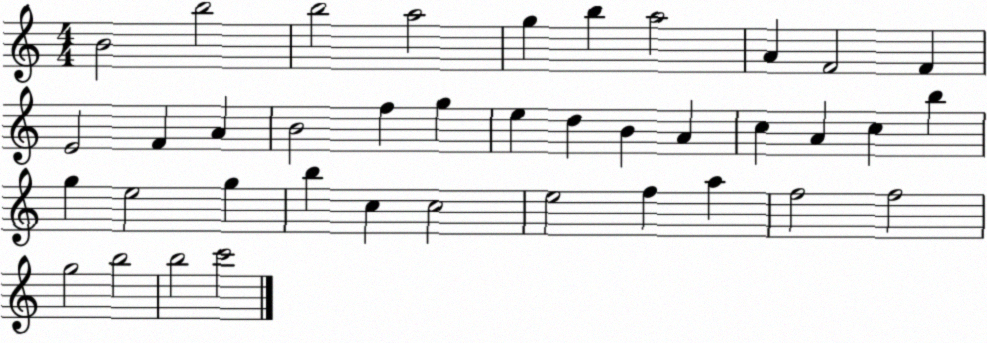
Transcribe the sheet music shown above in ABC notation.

X:1
T:
M:4/4
L:1/8
K:C
B4 b4 | b4 a4 | g2 b2 a4 | A2 F4 F2 |
E4 F2 A2 | B4 f2 g2 | e2 d2 B2 A2 | c2 A2 c2 b2 |
g2 e4 g2 | b2 c2 c4 | e4 f2 a2 | f4 f4 |
g4 b4 | b4 c'4 |]